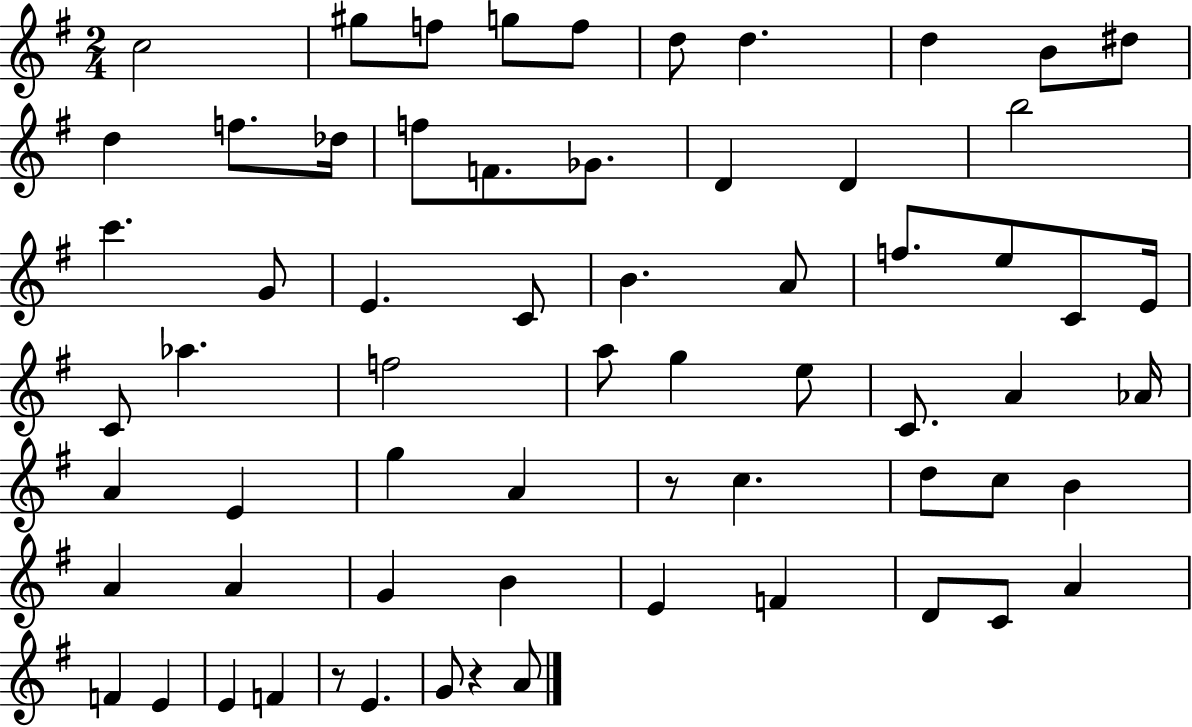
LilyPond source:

{
  \clef treble
  \numericTimeSignature
  \time 2/4
  \key g \major
  c''2 | gis''8 f''8 g''8 f''8 | d''8 d''4. | d''4 b'8 dis''8 | \break d''4 f''8. des''16 | f''8 f'8. ges'8. | d'4 d'4 | b''2 | \break c'''4. g'8 | e'4. c'8 | b'4. a'8 | f''8. e''8 c'8 e'16 | \break c'8 aes''4. | f''2 | a''8 g''4 e''8 | c'8. a'4 aes'16 | \break a'4 e'4 | g''4 a'4 | r8 c''4. | d''8 c''8 b'4 | \break a'4 a'4 | g'4 b'4 | e'4 f'4 | d'8 c'8 a'4 | \break f'4 e'4 | e'4 f'4 | r8 e'4. | g'8 r4 a'8 | \break \bar "|."
}